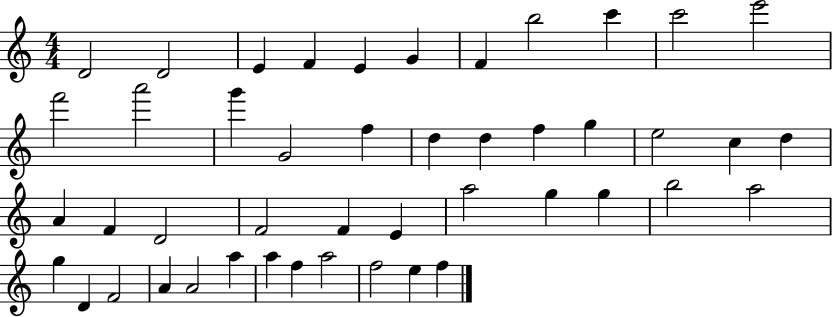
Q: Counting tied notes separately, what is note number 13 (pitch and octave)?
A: A6